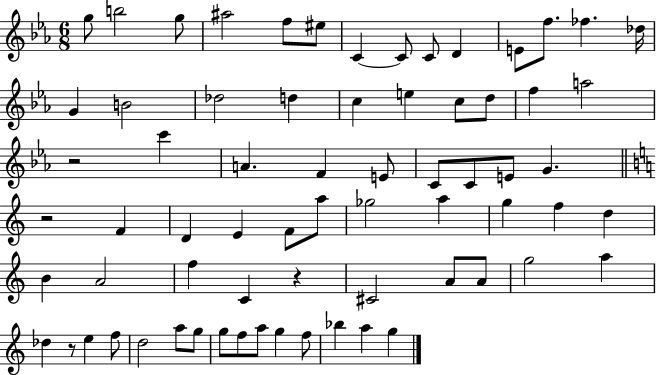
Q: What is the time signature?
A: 6/8